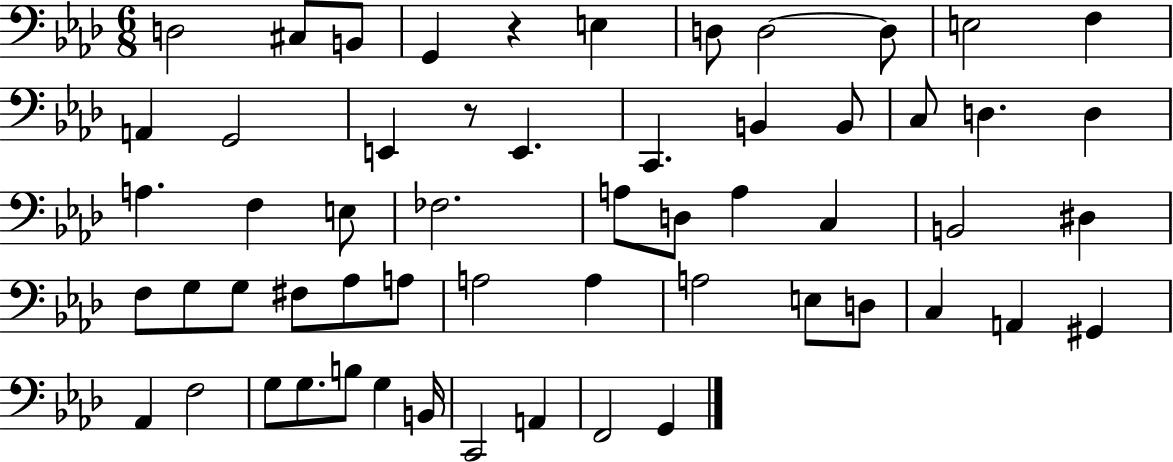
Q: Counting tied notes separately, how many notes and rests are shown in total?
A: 57